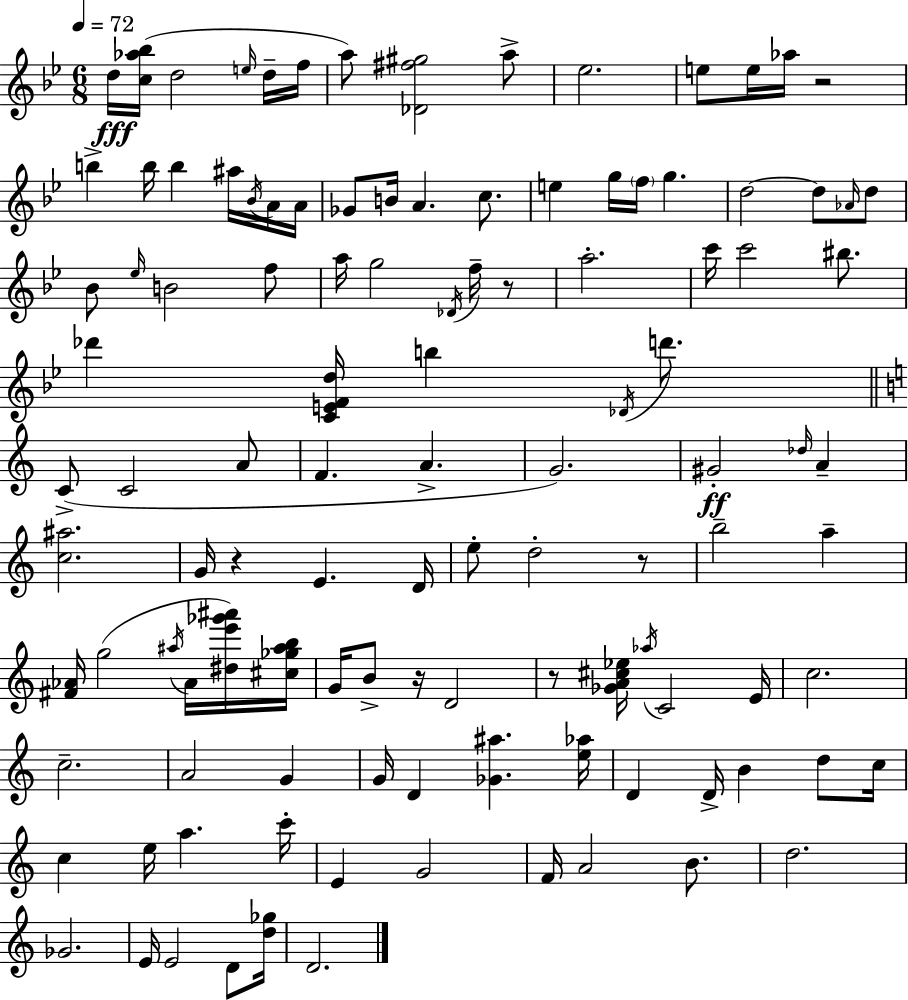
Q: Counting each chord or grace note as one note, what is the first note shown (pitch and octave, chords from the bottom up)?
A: D5